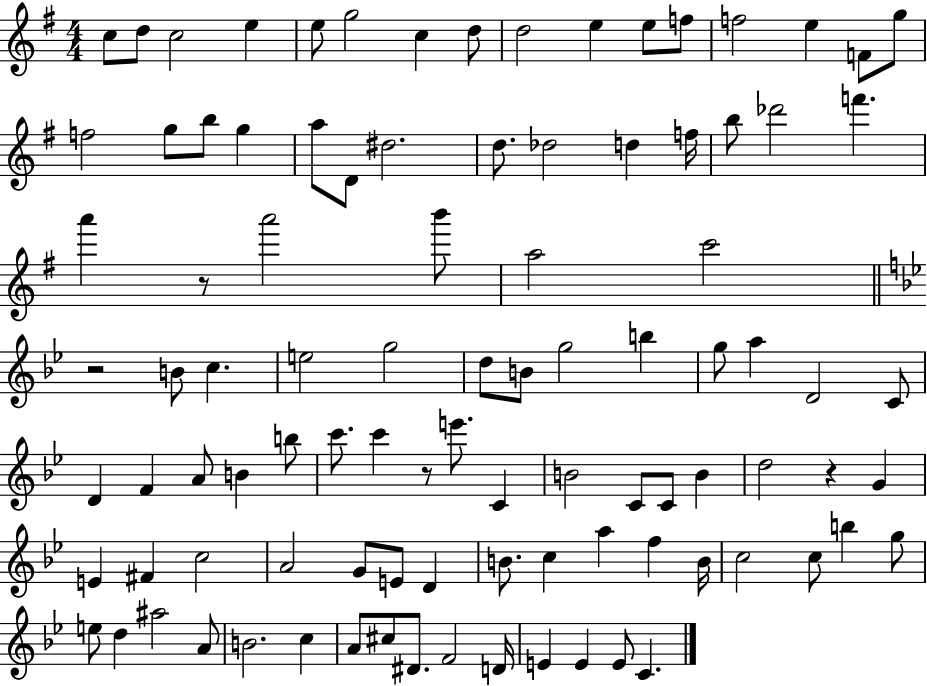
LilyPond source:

{
  \clef treble
  \numericTimeSignature
  \time 4/4
  \key g \major
  c''8 d''8 c''2 e''4 | e''8 g''2 c''4 d''8 | d''2 e''4 e''8 f''8 | f''2 e''4 f'8 g''8 | \break f''2 g''8 b''8 g''4 | a''8 d'8 dis''2. | d''8. des''2 d''4 f''16 | b''8 des'''2 f'''4. | \break a'''4 r8 a'''2 b'''8 | a''2 c'''2 | \bar "||" \break \key g \minor r2 b'8 c''4. | e''2 g''2 | d''8 b'8 g''2 b''4 | g''8 a''4 d'2 c'8 | \break d'4 f'4 a'8 b'4 b''8 | c'''8. c'''4 r8 e'''8. c'4 | b'2 c'8 c'8 b'4 | d''2 r4 g'4 | \break e'4 fis'4 c''2 | a'2 g'8 e'8 d'4 | b'8. c''4 a''4 f''4 b'16 | c''2 c''8 b''4 g''8 | \break e''8 d''4 ais''2 a'8 | b'2. c''4 | a'8 cis''8 dis'8. f'2 d'16 | e'4 e'4 e'8 c'4. | \break \bar "|."
}